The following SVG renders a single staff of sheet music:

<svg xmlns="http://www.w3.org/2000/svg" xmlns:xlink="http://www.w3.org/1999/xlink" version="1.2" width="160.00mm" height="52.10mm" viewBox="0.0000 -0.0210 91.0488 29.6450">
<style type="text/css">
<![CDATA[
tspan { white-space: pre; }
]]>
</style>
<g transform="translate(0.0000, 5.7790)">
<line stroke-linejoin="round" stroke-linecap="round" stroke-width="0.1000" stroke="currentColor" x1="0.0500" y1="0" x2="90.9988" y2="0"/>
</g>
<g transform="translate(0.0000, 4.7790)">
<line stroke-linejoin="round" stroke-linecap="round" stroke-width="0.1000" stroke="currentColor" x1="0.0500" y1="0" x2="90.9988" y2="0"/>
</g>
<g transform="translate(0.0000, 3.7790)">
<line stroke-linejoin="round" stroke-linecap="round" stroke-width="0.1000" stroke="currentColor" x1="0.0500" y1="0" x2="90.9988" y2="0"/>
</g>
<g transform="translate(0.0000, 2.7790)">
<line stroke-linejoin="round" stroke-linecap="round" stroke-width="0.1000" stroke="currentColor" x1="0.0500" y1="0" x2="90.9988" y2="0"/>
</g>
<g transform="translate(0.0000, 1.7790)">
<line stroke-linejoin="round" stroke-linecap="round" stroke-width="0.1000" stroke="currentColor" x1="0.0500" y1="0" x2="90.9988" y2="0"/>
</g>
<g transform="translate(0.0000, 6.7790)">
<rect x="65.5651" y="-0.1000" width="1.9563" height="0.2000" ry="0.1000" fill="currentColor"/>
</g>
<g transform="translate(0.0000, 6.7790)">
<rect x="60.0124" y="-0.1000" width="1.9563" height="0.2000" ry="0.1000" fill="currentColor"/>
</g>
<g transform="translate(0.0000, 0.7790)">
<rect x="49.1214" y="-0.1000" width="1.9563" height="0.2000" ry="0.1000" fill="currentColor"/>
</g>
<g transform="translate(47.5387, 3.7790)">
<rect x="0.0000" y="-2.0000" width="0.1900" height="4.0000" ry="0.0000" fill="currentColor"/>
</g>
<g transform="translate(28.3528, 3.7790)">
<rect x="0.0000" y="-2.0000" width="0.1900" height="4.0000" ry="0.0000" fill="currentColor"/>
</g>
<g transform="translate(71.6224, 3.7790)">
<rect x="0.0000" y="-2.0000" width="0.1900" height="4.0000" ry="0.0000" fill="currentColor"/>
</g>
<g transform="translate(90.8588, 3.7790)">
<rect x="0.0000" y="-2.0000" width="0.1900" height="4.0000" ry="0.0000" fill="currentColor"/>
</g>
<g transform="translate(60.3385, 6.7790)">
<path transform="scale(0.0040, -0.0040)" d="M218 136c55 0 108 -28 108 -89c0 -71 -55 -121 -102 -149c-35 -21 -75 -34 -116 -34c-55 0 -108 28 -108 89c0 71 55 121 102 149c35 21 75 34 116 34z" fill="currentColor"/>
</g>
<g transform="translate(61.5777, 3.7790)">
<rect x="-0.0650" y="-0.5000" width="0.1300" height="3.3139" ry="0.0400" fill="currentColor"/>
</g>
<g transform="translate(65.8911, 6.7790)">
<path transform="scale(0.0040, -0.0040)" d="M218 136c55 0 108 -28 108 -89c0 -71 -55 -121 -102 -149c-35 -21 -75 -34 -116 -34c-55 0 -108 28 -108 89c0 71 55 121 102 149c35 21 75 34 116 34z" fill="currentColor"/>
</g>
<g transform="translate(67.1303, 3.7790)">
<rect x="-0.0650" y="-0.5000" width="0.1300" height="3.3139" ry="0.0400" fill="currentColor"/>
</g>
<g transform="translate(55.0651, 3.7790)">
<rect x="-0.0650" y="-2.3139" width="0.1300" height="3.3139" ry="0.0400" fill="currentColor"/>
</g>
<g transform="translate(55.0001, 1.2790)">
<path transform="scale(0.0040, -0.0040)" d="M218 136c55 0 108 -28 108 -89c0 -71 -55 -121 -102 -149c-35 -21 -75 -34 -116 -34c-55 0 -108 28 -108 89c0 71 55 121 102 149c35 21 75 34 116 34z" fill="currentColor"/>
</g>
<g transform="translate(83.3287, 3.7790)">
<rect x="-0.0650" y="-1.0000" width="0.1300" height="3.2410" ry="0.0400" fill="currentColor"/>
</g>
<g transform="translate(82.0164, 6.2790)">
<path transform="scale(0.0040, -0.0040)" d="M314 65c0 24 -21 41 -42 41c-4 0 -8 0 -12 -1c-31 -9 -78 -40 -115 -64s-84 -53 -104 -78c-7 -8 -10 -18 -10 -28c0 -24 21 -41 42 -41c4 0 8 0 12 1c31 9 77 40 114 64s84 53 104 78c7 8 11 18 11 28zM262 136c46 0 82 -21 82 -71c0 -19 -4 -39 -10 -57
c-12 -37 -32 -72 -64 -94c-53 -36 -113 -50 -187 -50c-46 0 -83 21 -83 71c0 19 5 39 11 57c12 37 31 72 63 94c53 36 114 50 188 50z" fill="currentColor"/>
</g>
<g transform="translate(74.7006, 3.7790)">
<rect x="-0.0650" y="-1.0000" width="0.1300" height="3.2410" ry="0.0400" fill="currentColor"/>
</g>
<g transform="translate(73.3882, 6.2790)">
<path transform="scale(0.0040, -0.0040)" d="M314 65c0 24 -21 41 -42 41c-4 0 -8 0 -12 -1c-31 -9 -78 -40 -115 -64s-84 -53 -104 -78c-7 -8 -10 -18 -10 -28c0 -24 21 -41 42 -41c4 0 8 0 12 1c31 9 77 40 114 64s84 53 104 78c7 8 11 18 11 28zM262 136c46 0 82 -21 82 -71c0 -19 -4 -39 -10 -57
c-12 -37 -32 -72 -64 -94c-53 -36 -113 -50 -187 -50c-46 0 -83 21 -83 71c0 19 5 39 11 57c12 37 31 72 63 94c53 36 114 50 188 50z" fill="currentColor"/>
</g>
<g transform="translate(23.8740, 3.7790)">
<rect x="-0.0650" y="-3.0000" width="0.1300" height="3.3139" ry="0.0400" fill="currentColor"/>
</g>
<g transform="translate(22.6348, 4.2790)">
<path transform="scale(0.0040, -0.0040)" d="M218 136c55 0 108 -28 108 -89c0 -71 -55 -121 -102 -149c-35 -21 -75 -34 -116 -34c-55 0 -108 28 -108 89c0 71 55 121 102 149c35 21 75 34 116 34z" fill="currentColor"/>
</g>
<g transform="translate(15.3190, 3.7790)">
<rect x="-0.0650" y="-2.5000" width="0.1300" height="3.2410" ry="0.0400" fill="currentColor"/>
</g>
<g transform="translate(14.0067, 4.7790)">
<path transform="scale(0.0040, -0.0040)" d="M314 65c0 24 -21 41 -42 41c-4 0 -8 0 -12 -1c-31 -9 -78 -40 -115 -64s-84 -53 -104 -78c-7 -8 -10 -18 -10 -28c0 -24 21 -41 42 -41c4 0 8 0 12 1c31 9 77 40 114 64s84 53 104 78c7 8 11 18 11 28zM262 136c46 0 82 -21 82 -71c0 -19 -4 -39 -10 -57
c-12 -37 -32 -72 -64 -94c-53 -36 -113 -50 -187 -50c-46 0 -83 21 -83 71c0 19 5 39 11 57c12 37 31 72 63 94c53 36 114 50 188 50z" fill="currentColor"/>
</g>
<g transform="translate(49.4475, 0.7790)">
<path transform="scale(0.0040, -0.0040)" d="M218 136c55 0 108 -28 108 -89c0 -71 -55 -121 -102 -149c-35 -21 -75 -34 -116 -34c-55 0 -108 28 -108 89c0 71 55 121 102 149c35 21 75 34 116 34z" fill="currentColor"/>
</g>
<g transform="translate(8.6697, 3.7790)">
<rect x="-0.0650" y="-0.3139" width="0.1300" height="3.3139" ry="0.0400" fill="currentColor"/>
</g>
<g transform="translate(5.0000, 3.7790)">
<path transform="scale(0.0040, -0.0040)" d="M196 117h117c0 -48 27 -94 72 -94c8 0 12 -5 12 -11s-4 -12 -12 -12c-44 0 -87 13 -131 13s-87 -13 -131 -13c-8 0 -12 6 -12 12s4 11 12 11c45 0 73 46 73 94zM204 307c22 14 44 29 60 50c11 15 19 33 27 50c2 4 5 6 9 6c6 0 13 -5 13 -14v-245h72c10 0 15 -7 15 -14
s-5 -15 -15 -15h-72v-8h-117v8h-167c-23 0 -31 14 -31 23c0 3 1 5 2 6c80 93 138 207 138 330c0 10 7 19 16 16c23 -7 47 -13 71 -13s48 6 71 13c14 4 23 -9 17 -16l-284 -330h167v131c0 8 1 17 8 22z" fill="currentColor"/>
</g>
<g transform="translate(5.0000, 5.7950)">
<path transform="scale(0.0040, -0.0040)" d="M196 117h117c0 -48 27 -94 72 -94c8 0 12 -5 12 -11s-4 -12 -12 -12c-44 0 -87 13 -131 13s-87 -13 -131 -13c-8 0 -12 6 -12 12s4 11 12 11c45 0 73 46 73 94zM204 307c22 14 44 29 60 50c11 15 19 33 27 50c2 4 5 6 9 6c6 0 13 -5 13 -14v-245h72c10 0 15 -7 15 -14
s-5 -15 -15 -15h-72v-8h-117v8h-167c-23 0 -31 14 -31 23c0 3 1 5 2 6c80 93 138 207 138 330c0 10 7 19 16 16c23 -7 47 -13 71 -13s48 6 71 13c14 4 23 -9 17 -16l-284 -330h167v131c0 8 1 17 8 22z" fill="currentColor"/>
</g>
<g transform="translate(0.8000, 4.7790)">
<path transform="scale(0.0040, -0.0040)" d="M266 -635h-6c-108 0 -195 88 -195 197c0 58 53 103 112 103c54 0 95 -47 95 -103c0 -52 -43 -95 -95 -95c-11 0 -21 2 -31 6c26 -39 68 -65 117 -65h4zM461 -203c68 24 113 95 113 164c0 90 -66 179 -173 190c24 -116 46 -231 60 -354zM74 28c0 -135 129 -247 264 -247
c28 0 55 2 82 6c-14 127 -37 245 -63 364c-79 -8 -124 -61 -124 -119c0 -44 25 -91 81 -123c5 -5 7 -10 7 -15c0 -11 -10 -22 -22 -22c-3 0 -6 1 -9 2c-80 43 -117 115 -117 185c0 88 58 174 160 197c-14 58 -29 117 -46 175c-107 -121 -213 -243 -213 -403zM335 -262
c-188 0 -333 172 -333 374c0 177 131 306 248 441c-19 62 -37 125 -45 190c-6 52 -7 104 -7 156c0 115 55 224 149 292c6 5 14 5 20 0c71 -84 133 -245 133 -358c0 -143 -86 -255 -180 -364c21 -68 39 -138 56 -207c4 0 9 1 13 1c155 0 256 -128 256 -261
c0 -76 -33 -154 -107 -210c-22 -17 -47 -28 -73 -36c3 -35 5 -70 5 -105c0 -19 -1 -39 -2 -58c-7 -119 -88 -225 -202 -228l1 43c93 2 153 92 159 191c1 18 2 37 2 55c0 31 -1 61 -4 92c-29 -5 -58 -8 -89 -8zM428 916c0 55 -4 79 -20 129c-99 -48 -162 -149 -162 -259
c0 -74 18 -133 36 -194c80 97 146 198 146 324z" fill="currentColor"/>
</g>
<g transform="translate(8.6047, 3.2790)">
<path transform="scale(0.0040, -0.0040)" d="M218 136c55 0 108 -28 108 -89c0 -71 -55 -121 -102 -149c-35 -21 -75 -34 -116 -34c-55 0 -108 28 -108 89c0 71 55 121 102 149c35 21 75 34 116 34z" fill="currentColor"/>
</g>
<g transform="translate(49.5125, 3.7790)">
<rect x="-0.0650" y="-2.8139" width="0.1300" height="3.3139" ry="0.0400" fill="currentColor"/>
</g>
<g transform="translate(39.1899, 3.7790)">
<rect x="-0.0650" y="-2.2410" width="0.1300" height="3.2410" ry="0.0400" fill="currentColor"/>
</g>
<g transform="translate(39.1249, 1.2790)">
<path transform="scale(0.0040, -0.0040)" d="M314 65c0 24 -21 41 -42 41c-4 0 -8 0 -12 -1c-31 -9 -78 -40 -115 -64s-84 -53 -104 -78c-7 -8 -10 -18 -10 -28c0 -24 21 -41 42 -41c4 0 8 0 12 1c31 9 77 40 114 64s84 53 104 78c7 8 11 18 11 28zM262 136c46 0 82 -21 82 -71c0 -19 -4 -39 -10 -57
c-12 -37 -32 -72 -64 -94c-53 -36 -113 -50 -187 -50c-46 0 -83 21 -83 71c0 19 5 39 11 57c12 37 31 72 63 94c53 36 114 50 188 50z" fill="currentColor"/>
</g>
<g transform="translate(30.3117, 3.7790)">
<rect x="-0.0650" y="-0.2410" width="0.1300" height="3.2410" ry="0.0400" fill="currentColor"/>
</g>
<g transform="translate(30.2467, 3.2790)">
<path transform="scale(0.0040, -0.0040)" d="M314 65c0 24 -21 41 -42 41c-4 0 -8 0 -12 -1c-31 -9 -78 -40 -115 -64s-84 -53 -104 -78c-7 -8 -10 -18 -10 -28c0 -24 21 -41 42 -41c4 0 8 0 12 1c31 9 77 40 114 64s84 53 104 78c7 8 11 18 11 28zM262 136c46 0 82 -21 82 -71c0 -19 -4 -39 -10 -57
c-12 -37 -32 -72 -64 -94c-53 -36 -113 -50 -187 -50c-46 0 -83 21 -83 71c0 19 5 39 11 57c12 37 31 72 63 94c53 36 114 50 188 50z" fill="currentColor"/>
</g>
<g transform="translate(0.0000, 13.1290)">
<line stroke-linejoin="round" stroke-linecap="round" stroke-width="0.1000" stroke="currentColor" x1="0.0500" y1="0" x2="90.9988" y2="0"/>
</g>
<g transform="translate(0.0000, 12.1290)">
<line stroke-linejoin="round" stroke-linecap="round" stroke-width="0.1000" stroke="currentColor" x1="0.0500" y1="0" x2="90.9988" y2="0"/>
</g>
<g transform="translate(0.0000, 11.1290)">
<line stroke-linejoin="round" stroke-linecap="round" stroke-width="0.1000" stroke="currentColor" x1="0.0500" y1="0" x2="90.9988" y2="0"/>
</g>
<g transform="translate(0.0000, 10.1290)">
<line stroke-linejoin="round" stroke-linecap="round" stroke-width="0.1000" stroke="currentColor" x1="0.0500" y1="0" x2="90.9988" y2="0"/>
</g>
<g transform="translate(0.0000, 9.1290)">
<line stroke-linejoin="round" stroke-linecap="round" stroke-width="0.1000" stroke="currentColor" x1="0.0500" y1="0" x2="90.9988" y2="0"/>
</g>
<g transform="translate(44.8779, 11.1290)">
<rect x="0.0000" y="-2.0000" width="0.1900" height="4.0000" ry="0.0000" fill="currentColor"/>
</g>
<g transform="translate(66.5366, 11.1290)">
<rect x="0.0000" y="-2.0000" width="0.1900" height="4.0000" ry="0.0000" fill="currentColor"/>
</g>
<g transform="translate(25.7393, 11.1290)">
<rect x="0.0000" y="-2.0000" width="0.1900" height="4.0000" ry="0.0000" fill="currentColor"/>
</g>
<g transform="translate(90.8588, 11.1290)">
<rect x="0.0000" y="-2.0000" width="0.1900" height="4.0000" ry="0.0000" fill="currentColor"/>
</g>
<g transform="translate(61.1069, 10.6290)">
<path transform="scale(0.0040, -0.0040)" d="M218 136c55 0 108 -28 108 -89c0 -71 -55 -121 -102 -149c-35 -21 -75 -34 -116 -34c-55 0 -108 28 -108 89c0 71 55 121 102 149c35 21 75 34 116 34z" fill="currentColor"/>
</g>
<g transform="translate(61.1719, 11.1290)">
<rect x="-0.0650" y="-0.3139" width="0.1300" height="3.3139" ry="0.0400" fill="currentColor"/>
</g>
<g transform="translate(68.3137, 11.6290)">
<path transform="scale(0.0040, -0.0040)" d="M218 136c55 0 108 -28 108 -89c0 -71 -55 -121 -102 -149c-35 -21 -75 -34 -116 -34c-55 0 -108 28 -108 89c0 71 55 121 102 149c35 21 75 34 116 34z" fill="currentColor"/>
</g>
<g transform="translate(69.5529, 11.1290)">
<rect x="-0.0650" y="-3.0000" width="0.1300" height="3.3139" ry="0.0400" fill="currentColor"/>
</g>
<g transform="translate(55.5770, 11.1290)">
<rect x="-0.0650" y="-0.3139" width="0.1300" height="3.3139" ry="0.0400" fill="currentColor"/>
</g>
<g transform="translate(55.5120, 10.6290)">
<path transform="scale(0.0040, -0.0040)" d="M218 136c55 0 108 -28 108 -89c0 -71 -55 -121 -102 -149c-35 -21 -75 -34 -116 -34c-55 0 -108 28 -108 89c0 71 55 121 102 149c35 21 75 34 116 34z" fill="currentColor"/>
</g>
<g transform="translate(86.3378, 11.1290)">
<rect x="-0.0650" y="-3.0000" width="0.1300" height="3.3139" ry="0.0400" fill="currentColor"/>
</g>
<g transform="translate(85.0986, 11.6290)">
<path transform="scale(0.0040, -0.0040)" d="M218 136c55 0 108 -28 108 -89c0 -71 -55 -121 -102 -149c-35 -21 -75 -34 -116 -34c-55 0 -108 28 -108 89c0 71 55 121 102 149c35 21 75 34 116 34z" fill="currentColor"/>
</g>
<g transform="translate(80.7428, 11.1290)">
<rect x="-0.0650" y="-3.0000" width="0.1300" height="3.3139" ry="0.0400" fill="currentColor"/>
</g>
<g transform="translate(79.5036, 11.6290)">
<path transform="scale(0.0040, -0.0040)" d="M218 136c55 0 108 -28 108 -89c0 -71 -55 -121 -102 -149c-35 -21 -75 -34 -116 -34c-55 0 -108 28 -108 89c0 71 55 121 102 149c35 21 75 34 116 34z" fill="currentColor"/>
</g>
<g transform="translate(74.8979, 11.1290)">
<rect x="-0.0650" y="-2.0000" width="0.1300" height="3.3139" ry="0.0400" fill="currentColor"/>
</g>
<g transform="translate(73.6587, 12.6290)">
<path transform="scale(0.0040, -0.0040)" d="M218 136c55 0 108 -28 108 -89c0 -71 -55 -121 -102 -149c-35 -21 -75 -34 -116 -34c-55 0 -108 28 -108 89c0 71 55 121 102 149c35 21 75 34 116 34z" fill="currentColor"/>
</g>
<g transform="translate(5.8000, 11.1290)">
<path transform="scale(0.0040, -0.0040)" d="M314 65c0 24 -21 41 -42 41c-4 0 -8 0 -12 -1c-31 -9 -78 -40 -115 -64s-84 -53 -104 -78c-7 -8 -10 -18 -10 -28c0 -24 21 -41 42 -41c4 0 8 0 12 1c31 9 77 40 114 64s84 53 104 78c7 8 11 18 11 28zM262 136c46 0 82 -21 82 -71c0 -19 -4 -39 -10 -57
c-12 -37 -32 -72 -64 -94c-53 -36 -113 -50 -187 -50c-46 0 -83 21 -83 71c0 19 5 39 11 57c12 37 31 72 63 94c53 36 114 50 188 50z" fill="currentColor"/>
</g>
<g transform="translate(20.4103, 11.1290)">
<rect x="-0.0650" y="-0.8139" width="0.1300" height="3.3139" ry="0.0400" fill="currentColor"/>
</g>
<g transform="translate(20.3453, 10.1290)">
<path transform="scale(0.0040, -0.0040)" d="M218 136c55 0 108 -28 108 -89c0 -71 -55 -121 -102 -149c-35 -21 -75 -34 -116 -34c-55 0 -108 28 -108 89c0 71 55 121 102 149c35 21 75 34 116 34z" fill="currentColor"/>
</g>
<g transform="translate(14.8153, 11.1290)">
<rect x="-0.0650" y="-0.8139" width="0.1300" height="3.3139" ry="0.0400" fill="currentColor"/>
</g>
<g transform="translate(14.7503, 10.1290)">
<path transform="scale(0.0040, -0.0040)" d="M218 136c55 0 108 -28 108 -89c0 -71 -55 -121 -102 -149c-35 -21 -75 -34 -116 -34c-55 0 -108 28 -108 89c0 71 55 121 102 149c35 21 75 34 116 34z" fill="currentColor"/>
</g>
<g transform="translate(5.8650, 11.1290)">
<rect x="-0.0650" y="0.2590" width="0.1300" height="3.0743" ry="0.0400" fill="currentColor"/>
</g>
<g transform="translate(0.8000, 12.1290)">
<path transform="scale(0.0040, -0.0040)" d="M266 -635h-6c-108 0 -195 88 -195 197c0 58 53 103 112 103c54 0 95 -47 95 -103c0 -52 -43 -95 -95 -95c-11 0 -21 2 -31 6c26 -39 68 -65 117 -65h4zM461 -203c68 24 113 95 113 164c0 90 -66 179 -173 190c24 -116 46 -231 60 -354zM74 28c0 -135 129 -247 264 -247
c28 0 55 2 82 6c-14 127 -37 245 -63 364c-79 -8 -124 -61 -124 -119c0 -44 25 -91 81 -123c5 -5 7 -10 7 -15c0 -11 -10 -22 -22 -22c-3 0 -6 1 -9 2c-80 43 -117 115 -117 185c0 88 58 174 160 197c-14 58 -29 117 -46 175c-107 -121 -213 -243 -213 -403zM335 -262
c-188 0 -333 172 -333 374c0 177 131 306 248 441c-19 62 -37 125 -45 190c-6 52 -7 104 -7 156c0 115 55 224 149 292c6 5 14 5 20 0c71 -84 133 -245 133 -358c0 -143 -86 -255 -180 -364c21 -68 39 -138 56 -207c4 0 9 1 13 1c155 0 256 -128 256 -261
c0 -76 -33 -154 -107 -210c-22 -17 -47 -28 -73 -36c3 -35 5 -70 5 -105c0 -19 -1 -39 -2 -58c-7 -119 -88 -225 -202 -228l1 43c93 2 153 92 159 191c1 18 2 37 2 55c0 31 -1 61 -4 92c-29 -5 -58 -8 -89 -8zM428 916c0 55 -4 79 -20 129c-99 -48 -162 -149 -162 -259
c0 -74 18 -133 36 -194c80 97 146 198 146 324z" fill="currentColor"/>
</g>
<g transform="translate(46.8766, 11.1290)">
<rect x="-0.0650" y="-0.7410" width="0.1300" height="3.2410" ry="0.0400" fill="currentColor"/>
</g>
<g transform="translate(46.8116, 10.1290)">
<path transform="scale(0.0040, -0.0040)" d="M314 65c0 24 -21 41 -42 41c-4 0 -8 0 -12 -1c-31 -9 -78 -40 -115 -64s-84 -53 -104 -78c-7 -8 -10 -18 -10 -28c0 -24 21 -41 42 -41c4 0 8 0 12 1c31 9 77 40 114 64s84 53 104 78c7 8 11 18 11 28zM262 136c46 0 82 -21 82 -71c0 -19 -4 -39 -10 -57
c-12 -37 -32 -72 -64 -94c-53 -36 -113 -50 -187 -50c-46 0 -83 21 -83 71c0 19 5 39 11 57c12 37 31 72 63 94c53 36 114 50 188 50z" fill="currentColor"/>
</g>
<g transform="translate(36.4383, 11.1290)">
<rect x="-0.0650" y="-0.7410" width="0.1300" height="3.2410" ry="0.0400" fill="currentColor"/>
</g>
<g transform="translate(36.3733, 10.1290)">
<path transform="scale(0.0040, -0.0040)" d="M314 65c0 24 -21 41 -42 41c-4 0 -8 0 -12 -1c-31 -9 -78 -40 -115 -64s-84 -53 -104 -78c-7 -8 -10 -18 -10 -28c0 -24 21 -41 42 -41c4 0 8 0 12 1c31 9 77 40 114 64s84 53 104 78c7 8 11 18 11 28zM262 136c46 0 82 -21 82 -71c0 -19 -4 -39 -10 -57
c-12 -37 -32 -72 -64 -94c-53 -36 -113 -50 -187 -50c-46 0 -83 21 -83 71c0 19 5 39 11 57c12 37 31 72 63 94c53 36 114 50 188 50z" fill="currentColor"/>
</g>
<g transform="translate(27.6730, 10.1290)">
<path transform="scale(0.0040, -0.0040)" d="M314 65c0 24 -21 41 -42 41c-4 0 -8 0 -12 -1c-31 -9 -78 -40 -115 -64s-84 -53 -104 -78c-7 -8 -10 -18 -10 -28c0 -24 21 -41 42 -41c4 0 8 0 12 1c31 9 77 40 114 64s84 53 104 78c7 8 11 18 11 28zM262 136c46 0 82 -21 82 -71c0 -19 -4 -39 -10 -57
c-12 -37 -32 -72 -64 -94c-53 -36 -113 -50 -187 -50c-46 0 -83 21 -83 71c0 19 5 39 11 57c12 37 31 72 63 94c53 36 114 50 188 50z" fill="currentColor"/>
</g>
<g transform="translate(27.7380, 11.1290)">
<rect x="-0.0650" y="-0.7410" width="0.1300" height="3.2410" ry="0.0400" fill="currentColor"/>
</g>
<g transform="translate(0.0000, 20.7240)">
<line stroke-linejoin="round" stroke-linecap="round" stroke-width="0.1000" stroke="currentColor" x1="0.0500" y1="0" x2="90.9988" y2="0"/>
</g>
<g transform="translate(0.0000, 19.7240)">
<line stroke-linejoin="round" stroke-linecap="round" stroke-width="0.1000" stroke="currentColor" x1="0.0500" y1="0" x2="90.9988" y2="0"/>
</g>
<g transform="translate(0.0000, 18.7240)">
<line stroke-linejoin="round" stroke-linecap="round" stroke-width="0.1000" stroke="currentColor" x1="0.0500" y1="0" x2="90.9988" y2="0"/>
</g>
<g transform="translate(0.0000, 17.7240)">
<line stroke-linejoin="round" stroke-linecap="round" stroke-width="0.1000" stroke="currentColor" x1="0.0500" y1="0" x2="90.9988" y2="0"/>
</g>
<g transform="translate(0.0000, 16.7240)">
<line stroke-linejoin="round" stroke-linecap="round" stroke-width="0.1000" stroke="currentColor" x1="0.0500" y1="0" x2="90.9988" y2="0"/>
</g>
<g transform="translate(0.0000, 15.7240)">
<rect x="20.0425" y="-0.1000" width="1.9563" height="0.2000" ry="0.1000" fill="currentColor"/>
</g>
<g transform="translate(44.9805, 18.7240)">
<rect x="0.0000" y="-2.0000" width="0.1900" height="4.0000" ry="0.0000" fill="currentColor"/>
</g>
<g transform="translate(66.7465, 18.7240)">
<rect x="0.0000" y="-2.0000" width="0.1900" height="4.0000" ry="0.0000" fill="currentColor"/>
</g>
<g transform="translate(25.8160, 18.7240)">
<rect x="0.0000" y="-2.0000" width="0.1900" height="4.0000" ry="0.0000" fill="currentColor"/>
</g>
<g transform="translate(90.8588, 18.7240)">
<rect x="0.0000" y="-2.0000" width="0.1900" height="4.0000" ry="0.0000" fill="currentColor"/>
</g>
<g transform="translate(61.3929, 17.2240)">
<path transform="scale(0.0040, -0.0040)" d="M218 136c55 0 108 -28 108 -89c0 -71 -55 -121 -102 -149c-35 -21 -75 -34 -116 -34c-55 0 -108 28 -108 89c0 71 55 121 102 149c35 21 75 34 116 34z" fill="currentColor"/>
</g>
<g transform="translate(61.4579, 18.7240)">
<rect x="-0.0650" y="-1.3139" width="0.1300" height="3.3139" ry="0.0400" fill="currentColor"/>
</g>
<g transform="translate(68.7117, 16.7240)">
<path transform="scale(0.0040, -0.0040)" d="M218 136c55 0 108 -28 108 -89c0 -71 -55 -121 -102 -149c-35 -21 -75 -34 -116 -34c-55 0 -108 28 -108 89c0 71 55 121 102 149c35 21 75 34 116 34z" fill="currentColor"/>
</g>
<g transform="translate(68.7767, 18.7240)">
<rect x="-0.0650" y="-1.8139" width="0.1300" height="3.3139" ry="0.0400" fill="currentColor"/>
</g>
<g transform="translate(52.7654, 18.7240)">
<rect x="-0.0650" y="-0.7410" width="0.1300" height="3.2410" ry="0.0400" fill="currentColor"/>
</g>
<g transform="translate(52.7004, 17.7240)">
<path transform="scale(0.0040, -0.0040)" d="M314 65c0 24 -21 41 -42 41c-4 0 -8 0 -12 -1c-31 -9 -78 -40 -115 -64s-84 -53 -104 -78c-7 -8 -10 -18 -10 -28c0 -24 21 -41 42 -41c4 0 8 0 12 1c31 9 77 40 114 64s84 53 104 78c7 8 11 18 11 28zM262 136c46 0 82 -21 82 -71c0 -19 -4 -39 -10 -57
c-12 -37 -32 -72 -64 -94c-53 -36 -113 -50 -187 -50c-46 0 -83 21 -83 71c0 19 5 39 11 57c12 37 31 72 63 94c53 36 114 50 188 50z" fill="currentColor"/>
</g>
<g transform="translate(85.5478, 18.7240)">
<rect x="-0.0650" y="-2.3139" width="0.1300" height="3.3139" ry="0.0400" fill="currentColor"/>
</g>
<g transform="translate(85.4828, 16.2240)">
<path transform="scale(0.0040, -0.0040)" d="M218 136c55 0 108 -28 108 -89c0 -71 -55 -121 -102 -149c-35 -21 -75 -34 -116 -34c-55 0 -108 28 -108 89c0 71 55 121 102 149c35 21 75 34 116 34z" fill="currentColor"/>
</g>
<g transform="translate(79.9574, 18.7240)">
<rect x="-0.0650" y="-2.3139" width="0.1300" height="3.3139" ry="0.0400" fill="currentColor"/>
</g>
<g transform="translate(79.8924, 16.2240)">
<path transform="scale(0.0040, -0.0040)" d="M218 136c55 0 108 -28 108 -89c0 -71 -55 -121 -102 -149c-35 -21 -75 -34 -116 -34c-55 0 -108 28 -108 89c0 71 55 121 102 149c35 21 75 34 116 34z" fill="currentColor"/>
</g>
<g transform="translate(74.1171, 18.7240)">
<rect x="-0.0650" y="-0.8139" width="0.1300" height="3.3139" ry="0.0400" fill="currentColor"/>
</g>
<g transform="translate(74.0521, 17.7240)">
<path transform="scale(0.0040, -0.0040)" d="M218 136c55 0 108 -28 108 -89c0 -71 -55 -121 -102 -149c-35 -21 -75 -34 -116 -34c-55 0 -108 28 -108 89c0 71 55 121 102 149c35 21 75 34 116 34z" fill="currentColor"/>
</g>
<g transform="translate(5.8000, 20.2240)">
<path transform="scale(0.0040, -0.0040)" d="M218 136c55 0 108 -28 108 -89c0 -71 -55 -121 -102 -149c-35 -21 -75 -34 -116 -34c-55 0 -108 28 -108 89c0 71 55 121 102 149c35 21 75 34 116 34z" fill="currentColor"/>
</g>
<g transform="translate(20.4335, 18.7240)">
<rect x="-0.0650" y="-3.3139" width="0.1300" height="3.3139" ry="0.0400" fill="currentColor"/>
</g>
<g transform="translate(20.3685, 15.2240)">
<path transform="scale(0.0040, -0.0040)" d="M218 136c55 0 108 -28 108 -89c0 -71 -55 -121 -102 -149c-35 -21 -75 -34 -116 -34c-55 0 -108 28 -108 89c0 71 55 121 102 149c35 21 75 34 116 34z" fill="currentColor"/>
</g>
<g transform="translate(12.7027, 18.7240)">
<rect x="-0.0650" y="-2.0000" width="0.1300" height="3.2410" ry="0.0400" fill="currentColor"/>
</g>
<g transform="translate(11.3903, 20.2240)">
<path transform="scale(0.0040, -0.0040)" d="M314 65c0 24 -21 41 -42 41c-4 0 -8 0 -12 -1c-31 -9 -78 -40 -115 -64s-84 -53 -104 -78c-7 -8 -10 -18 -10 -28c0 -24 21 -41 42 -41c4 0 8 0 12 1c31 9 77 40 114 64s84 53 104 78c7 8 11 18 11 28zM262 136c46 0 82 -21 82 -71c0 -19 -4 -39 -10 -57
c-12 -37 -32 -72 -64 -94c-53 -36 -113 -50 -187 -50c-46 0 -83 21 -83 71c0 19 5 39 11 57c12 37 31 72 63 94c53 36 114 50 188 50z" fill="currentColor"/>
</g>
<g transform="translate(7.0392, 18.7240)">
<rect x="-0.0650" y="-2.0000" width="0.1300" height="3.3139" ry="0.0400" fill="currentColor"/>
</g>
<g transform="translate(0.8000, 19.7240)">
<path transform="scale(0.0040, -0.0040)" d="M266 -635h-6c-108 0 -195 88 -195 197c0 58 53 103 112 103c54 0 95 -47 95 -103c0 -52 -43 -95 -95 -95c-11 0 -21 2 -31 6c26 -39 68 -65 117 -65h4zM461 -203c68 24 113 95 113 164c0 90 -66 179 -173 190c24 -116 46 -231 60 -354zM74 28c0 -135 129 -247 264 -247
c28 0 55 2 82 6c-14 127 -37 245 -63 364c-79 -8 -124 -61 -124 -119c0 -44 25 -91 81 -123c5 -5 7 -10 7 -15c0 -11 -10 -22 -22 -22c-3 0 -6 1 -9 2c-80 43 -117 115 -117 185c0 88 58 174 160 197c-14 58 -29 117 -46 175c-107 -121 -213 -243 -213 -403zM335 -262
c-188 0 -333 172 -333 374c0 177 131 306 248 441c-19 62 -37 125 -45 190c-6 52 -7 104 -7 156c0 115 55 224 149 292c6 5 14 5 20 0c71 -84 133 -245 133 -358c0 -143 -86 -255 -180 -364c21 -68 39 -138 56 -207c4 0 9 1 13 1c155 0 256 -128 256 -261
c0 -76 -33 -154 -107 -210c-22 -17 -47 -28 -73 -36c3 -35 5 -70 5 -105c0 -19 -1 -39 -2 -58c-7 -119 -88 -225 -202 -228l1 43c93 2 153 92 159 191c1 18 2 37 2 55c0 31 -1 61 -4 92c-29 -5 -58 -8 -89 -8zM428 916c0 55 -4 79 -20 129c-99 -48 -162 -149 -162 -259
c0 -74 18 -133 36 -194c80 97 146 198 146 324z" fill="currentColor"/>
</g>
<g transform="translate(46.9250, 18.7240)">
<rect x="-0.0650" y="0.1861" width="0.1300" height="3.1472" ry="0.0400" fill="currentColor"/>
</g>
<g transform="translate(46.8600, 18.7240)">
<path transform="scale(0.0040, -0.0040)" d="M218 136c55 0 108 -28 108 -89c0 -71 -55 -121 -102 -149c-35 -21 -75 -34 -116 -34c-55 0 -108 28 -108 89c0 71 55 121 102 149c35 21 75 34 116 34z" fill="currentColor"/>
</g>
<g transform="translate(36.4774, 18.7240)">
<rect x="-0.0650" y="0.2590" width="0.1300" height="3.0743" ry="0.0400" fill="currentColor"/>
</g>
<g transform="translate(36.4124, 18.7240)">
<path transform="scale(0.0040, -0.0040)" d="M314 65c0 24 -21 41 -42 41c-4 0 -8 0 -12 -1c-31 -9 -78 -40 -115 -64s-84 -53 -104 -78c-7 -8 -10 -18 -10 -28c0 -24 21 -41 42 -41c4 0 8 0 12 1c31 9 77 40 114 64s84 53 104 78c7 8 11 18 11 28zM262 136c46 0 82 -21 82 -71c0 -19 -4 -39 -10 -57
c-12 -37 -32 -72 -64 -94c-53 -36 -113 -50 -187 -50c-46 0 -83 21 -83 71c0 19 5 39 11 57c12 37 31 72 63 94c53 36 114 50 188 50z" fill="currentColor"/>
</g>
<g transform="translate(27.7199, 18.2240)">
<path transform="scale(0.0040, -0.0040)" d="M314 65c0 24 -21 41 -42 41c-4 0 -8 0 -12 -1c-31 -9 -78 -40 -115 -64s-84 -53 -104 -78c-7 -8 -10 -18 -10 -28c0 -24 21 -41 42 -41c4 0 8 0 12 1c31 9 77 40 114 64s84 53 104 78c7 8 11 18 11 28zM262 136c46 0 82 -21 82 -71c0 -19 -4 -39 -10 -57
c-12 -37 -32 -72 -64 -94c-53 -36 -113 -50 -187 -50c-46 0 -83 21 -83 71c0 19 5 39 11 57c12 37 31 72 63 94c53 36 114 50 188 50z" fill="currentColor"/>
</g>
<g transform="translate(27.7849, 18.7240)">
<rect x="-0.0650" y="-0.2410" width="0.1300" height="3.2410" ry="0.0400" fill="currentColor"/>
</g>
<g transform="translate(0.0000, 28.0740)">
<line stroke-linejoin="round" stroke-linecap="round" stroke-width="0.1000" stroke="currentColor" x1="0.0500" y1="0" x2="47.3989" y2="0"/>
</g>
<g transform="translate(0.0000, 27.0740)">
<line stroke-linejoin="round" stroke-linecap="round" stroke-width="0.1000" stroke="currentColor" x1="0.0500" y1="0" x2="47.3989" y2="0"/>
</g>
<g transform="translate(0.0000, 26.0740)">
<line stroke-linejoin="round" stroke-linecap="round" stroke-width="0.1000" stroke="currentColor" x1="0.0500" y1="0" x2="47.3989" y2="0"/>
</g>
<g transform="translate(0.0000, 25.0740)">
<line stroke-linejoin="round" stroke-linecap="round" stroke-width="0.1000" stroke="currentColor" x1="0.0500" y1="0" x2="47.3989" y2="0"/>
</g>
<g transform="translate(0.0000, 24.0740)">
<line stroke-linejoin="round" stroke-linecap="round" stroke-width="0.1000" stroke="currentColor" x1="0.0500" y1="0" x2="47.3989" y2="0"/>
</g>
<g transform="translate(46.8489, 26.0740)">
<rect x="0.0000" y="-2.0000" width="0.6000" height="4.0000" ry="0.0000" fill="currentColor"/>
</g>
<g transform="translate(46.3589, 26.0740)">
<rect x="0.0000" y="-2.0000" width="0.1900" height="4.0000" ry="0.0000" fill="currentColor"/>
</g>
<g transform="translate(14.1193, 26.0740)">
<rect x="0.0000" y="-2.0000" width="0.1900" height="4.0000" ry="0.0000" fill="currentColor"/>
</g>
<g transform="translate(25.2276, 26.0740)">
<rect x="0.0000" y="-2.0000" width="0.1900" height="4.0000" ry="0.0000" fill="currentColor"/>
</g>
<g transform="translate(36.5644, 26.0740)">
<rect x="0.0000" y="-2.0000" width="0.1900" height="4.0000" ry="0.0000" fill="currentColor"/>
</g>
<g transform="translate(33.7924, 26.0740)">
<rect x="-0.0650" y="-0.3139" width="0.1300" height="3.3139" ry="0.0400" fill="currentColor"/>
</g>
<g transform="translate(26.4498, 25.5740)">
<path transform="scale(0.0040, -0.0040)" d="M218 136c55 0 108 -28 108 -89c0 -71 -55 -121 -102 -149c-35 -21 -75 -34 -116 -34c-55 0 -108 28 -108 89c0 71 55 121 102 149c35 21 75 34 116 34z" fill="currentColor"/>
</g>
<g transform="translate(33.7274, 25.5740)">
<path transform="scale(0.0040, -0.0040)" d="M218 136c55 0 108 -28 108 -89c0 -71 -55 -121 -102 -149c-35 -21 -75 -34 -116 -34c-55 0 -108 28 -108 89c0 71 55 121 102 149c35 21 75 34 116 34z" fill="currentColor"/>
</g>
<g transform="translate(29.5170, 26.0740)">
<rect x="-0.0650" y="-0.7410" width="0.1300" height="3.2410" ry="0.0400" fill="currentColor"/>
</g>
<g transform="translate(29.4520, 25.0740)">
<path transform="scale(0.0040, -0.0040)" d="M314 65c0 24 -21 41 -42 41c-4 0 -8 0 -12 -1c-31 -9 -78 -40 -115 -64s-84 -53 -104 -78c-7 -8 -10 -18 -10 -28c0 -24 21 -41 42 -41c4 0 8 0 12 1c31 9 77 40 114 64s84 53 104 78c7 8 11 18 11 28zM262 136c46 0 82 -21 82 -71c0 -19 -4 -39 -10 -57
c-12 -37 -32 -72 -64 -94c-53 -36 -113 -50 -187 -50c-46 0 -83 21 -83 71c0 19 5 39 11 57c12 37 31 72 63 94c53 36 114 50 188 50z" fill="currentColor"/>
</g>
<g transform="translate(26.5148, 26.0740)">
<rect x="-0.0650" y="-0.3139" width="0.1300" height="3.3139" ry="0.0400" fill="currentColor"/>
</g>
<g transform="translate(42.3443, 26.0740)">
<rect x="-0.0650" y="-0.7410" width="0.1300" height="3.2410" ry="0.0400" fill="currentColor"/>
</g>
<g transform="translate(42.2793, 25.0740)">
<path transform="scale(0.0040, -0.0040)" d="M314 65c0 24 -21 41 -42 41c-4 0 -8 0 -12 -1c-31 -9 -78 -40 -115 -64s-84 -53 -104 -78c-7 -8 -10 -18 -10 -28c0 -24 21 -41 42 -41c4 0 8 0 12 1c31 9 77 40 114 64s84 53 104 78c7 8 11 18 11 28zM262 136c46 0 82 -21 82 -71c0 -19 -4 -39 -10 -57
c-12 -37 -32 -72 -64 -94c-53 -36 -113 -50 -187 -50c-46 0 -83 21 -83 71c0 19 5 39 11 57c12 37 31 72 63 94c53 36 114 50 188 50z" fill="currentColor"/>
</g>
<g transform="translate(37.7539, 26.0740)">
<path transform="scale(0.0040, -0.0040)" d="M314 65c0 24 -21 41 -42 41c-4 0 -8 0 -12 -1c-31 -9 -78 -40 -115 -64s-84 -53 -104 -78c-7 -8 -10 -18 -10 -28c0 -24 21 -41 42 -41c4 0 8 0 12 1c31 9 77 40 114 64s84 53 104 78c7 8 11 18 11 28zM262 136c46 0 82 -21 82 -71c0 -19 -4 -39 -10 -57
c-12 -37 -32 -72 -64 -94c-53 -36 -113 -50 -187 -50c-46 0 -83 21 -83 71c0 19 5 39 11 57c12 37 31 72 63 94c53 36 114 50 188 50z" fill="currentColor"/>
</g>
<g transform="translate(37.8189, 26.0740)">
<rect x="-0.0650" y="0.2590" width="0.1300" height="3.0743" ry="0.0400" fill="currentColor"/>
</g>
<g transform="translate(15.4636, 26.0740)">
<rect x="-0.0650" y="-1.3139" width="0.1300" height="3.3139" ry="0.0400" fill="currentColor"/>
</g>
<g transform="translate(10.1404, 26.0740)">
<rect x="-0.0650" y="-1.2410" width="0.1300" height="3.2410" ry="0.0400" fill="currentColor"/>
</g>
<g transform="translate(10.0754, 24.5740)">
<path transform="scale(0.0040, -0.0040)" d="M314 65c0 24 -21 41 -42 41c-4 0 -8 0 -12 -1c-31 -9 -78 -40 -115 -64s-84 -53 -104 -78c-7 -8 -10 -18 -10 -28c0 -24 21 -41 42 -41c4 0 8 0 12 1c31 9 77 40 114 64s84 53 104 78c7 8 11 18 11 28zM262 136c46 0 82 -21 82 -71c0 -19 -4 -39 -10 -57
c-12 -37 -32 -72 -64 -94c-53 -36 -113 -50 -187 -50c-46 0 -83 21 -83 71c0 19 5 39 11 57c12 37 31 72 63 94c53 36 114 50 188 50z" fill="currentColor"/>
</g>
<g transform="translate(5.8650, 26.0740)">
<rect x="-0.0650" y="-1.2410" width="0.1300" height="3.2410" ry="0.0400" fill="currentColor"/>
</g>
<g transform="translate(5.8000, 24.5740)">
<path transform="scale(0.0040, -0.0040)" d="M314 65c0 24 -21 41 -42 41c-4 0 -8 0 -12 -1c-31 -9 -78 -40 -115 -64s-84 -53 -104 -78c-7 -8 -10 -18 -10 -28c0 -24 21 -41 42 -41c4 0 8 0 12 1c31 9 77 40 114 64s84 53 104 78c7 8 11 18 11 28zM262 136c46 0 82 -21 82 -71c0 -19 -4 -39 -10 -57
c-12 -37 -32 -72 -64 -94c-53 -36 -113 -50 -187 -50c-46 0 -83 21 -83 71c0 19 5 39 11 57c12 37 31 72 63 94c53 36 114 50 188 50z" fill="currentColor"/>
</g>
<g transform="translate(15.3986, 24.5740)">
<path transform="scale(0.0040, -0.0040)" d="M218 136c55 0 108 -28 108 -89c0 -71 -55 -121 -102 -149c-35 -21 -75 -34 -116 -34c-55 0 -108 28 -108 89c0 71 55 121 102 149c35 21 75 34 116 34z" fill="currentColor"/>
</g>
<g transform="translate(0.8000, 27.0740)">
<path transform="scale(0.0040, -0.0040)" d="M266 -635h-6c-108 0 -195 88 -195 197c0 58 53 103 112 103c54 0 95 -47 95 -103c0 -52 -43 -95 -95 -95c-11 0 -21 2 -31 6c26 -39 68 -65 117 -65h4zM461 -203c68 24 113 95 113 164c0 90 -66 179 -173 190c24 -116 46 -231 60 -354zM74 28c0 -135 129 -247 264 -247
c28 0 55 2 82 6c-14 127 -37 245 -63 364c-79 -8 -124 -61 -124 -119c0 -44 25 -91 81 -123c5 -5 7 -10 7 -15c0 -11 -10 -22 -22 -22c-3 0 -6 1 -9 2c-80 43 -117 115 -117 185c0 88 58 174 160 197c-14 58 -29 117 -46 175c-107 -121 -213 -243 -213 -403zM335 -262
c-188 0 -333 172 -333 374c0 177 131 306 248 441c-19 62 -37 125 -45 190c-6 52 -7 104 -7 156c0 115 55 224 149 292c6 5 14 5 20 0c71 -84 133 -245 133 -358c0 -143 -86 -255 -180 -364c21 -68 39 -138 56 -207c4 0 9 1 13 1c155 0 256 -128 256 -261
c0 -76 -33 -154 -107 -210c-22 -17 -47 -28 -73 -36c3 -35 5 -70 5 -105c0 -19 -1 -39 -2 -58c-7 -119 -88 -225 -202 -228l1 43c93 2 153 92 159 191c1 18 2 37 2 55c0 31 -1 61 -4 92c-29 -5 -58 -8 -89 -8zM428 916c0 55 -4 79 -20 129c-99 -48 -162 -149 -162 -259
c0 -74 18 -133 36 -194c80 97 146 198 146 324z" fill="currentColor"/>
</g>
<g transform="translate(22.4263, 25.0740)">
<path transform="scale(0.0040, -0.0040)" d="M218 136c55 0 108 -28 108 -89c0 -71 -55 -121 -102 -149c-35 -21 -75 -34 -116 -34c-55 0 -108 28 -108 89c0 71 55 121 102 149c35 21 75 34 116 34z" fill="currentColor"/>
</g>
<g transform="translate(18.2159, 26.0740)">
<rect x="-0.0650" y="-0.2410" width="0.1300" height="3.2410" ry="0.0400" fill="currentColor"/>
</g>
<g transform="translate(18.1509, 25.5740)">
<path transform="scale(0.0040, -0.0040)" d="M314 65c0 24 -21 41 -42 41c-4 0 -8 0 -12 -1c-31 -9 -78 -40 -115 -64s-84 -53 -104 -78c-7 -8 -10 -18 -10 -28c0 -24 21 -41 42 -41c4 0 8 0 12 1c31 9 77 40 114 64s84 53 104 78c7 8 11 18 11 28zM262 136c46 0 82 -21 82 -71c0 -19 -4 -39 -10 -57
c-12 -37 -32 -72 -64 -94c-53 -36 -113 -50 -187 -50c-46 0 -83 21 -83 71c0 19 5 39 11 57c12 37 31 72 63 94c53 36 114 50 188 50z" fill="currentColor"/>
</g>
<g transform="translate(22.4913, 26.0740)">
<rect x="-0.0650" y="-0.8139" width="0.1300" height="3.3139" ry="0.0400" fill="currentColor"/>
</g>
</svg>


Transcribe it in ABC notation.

X:1
T:
M:4/4
L:1/8
K:C
c2 G4 A2 | c4 g4 | a2 g2 C2 C2 | D4 D4 |
B4 d2 d2 | d4 d4 | d4 c2 c2 | A2 F2 A2 A2 |
F2 F4 b2 | c4 B4 | B2 d4 e2 | f2 d2 g2 g2 |
e4 e4 | e2 c4 d2 | c2 d4 c2 | B4 d4 |]